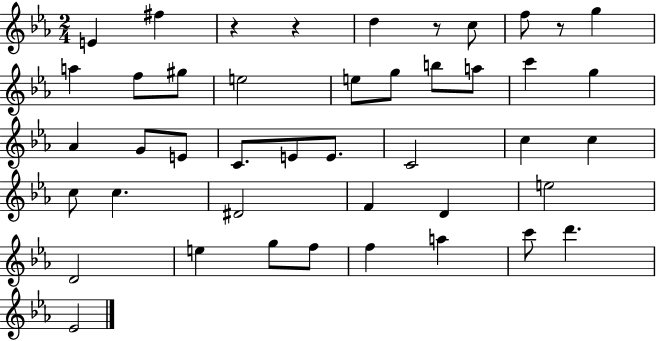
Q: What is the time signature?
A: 2/4